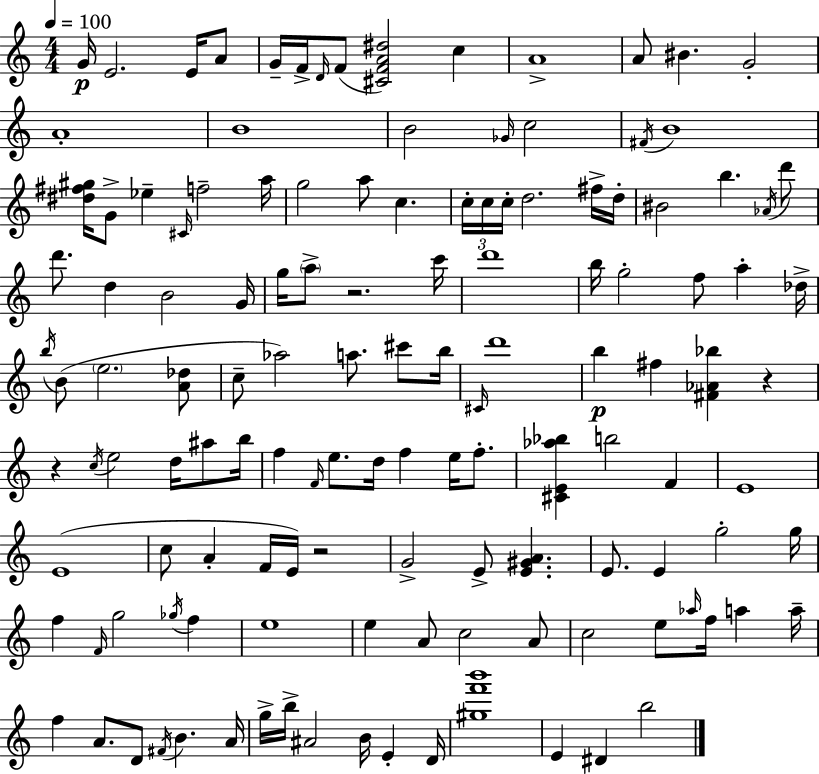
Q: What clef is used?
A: treble